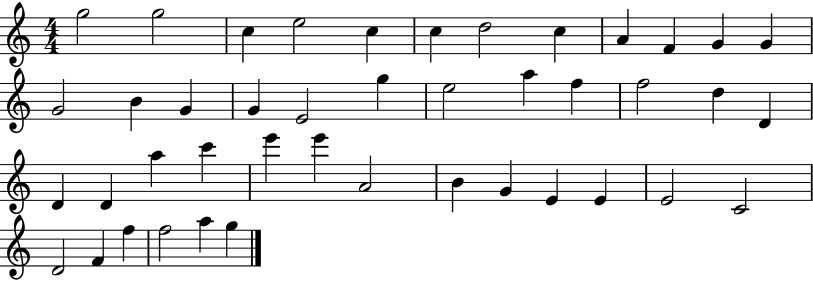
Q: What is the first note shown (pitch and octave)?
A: G5